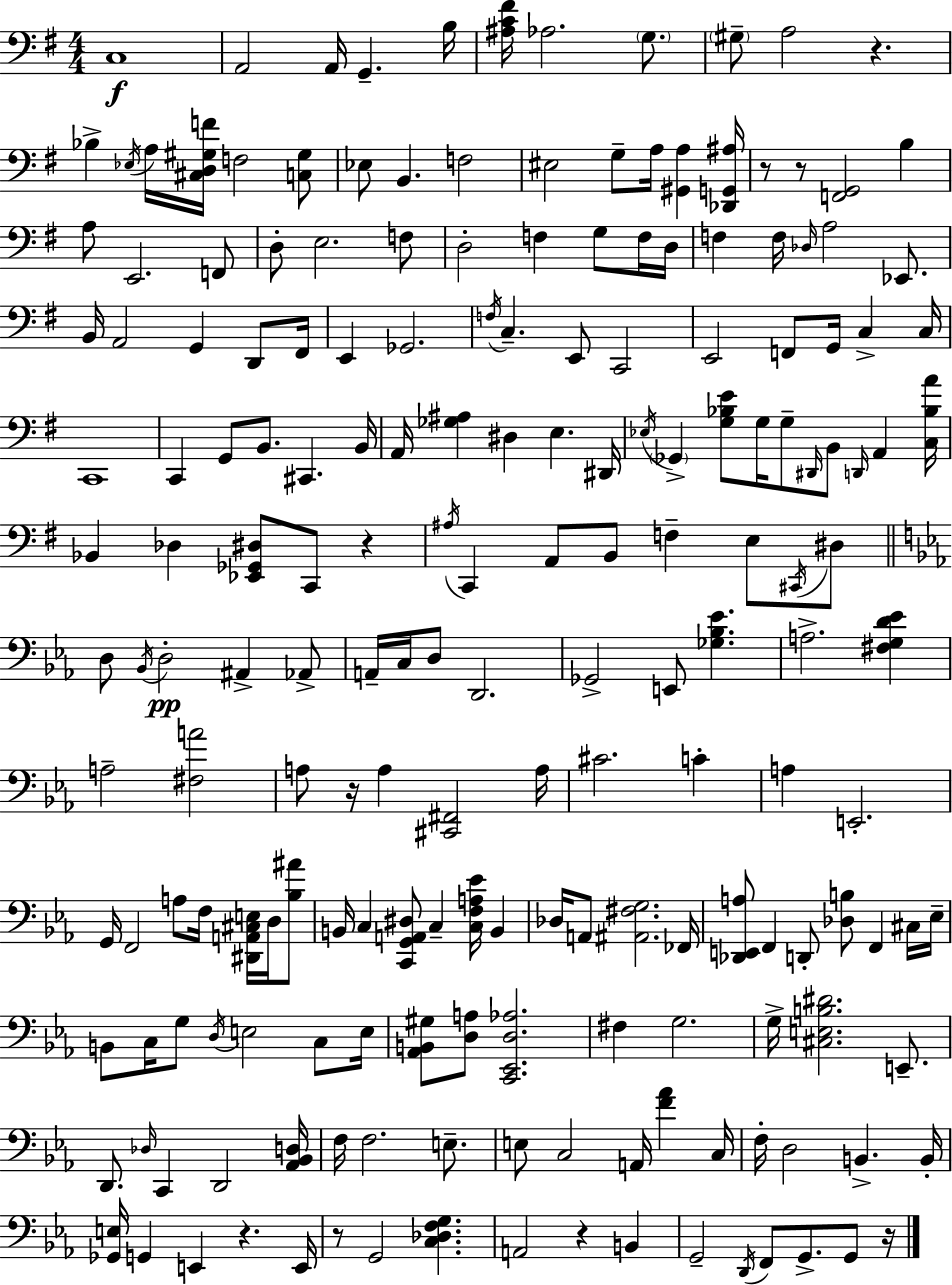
C3/w A2/h A2/s G2/q. B3/s [A#3,C4,F#4]/s Ab3/h. G3/e. G#3/e A3/h R/q. Bb3/q {Eb3/s} A3/s [C#3,D3,G#3,F4]/s F3/h [C3,G#3]/e Eb3/e B2/q. F3/h E#3/h G3/e A3/s [G#2,A3]/q [Db2,G2,A#3]/s R/e R/e [F2,G2]/h B3/q A3/e E2/h. F2/e D3/e E3/h. F3/e D3/h F3/q G3/e F3/s D3/s F3/q F3/s {Db3/s} A3/h Eb2/e. B2/s A2/h G2/q D2/e F#2/s E2/q Gb2/h. {F3/s} C3/q. E2/e C2/h E2/h F2/e G2/s C3/q C3/s C2/w C2/q G2/e B2/e. C#2/q. B2/s A2/s [Gb3,A#3]/q D#3/q E3/q. D#2/s {Eb3/s} Gb2/q [G3,Bb3,E4]/e G3/s G3/e {D#2/s} B2/e {D2/s} A2/q [C3,Bb3,A4]/s Bb2/q Db3/q [Eb2,Gb2,D#3]/e C2/e R/q {A#3/s} C2/q A2/e B2/e F3/q E3/e {C#2/s} D#3/e D3/e {Bb2/s} D3/h A#2/q Ab2/e A2/s C3/s D3/e D2/h. Gb2/h E2/e [Gb3,Bb3,Eb4]/q. A3/h. [F#3,G3,D4,Eb4]/q A3/h [F#3,A4]/h A3/e R/s A3/q [C#2,F#2]/h A3/s C#4/h. C4/q A3/q E2/h. G2/s F2/h A3/e F3/s [D#2,A2,C#3,E3]/s D3/s [Bb3,A#4]/e B2/s C3/q [C2,G2,A2,D#3]/e C3/q [C3,F3,A3,Eb4]/s B2/q Db3/s A2/e [A#2,F#3,G3]/h. Fb2/s [Db2,E2,A3]/e F2/q D2/e [Db3,B3]/e F2/q C#3/s Eb3/s B2/e C3/s G3/e {D3/s} E3/h C3/e E3/s [Ab2,B2,G#3]/e [D3,A3]/e [C2,Eb2,D3,Ab3]/h. F#3/q G3/h. G3/s [C#3,E3,B3,D#4]/h. E2/e. D2/e. {Db3/s} C2/q D2/h [Ab2,Bb2,D3]/s F3/s F3/h. E3/e. E3/e C3/h A2/s [F4,Ab4]/q C3/s F3/s D3/h B2/q. B2/s [Gb2,E3]/s G2/q E2/q R/q. E2/s R/e G2/h [C3,Db3,F3,G3]/q. A2/h R/q B2/q G2/h {D2/s} F2/e G2/e. G2/e R/s